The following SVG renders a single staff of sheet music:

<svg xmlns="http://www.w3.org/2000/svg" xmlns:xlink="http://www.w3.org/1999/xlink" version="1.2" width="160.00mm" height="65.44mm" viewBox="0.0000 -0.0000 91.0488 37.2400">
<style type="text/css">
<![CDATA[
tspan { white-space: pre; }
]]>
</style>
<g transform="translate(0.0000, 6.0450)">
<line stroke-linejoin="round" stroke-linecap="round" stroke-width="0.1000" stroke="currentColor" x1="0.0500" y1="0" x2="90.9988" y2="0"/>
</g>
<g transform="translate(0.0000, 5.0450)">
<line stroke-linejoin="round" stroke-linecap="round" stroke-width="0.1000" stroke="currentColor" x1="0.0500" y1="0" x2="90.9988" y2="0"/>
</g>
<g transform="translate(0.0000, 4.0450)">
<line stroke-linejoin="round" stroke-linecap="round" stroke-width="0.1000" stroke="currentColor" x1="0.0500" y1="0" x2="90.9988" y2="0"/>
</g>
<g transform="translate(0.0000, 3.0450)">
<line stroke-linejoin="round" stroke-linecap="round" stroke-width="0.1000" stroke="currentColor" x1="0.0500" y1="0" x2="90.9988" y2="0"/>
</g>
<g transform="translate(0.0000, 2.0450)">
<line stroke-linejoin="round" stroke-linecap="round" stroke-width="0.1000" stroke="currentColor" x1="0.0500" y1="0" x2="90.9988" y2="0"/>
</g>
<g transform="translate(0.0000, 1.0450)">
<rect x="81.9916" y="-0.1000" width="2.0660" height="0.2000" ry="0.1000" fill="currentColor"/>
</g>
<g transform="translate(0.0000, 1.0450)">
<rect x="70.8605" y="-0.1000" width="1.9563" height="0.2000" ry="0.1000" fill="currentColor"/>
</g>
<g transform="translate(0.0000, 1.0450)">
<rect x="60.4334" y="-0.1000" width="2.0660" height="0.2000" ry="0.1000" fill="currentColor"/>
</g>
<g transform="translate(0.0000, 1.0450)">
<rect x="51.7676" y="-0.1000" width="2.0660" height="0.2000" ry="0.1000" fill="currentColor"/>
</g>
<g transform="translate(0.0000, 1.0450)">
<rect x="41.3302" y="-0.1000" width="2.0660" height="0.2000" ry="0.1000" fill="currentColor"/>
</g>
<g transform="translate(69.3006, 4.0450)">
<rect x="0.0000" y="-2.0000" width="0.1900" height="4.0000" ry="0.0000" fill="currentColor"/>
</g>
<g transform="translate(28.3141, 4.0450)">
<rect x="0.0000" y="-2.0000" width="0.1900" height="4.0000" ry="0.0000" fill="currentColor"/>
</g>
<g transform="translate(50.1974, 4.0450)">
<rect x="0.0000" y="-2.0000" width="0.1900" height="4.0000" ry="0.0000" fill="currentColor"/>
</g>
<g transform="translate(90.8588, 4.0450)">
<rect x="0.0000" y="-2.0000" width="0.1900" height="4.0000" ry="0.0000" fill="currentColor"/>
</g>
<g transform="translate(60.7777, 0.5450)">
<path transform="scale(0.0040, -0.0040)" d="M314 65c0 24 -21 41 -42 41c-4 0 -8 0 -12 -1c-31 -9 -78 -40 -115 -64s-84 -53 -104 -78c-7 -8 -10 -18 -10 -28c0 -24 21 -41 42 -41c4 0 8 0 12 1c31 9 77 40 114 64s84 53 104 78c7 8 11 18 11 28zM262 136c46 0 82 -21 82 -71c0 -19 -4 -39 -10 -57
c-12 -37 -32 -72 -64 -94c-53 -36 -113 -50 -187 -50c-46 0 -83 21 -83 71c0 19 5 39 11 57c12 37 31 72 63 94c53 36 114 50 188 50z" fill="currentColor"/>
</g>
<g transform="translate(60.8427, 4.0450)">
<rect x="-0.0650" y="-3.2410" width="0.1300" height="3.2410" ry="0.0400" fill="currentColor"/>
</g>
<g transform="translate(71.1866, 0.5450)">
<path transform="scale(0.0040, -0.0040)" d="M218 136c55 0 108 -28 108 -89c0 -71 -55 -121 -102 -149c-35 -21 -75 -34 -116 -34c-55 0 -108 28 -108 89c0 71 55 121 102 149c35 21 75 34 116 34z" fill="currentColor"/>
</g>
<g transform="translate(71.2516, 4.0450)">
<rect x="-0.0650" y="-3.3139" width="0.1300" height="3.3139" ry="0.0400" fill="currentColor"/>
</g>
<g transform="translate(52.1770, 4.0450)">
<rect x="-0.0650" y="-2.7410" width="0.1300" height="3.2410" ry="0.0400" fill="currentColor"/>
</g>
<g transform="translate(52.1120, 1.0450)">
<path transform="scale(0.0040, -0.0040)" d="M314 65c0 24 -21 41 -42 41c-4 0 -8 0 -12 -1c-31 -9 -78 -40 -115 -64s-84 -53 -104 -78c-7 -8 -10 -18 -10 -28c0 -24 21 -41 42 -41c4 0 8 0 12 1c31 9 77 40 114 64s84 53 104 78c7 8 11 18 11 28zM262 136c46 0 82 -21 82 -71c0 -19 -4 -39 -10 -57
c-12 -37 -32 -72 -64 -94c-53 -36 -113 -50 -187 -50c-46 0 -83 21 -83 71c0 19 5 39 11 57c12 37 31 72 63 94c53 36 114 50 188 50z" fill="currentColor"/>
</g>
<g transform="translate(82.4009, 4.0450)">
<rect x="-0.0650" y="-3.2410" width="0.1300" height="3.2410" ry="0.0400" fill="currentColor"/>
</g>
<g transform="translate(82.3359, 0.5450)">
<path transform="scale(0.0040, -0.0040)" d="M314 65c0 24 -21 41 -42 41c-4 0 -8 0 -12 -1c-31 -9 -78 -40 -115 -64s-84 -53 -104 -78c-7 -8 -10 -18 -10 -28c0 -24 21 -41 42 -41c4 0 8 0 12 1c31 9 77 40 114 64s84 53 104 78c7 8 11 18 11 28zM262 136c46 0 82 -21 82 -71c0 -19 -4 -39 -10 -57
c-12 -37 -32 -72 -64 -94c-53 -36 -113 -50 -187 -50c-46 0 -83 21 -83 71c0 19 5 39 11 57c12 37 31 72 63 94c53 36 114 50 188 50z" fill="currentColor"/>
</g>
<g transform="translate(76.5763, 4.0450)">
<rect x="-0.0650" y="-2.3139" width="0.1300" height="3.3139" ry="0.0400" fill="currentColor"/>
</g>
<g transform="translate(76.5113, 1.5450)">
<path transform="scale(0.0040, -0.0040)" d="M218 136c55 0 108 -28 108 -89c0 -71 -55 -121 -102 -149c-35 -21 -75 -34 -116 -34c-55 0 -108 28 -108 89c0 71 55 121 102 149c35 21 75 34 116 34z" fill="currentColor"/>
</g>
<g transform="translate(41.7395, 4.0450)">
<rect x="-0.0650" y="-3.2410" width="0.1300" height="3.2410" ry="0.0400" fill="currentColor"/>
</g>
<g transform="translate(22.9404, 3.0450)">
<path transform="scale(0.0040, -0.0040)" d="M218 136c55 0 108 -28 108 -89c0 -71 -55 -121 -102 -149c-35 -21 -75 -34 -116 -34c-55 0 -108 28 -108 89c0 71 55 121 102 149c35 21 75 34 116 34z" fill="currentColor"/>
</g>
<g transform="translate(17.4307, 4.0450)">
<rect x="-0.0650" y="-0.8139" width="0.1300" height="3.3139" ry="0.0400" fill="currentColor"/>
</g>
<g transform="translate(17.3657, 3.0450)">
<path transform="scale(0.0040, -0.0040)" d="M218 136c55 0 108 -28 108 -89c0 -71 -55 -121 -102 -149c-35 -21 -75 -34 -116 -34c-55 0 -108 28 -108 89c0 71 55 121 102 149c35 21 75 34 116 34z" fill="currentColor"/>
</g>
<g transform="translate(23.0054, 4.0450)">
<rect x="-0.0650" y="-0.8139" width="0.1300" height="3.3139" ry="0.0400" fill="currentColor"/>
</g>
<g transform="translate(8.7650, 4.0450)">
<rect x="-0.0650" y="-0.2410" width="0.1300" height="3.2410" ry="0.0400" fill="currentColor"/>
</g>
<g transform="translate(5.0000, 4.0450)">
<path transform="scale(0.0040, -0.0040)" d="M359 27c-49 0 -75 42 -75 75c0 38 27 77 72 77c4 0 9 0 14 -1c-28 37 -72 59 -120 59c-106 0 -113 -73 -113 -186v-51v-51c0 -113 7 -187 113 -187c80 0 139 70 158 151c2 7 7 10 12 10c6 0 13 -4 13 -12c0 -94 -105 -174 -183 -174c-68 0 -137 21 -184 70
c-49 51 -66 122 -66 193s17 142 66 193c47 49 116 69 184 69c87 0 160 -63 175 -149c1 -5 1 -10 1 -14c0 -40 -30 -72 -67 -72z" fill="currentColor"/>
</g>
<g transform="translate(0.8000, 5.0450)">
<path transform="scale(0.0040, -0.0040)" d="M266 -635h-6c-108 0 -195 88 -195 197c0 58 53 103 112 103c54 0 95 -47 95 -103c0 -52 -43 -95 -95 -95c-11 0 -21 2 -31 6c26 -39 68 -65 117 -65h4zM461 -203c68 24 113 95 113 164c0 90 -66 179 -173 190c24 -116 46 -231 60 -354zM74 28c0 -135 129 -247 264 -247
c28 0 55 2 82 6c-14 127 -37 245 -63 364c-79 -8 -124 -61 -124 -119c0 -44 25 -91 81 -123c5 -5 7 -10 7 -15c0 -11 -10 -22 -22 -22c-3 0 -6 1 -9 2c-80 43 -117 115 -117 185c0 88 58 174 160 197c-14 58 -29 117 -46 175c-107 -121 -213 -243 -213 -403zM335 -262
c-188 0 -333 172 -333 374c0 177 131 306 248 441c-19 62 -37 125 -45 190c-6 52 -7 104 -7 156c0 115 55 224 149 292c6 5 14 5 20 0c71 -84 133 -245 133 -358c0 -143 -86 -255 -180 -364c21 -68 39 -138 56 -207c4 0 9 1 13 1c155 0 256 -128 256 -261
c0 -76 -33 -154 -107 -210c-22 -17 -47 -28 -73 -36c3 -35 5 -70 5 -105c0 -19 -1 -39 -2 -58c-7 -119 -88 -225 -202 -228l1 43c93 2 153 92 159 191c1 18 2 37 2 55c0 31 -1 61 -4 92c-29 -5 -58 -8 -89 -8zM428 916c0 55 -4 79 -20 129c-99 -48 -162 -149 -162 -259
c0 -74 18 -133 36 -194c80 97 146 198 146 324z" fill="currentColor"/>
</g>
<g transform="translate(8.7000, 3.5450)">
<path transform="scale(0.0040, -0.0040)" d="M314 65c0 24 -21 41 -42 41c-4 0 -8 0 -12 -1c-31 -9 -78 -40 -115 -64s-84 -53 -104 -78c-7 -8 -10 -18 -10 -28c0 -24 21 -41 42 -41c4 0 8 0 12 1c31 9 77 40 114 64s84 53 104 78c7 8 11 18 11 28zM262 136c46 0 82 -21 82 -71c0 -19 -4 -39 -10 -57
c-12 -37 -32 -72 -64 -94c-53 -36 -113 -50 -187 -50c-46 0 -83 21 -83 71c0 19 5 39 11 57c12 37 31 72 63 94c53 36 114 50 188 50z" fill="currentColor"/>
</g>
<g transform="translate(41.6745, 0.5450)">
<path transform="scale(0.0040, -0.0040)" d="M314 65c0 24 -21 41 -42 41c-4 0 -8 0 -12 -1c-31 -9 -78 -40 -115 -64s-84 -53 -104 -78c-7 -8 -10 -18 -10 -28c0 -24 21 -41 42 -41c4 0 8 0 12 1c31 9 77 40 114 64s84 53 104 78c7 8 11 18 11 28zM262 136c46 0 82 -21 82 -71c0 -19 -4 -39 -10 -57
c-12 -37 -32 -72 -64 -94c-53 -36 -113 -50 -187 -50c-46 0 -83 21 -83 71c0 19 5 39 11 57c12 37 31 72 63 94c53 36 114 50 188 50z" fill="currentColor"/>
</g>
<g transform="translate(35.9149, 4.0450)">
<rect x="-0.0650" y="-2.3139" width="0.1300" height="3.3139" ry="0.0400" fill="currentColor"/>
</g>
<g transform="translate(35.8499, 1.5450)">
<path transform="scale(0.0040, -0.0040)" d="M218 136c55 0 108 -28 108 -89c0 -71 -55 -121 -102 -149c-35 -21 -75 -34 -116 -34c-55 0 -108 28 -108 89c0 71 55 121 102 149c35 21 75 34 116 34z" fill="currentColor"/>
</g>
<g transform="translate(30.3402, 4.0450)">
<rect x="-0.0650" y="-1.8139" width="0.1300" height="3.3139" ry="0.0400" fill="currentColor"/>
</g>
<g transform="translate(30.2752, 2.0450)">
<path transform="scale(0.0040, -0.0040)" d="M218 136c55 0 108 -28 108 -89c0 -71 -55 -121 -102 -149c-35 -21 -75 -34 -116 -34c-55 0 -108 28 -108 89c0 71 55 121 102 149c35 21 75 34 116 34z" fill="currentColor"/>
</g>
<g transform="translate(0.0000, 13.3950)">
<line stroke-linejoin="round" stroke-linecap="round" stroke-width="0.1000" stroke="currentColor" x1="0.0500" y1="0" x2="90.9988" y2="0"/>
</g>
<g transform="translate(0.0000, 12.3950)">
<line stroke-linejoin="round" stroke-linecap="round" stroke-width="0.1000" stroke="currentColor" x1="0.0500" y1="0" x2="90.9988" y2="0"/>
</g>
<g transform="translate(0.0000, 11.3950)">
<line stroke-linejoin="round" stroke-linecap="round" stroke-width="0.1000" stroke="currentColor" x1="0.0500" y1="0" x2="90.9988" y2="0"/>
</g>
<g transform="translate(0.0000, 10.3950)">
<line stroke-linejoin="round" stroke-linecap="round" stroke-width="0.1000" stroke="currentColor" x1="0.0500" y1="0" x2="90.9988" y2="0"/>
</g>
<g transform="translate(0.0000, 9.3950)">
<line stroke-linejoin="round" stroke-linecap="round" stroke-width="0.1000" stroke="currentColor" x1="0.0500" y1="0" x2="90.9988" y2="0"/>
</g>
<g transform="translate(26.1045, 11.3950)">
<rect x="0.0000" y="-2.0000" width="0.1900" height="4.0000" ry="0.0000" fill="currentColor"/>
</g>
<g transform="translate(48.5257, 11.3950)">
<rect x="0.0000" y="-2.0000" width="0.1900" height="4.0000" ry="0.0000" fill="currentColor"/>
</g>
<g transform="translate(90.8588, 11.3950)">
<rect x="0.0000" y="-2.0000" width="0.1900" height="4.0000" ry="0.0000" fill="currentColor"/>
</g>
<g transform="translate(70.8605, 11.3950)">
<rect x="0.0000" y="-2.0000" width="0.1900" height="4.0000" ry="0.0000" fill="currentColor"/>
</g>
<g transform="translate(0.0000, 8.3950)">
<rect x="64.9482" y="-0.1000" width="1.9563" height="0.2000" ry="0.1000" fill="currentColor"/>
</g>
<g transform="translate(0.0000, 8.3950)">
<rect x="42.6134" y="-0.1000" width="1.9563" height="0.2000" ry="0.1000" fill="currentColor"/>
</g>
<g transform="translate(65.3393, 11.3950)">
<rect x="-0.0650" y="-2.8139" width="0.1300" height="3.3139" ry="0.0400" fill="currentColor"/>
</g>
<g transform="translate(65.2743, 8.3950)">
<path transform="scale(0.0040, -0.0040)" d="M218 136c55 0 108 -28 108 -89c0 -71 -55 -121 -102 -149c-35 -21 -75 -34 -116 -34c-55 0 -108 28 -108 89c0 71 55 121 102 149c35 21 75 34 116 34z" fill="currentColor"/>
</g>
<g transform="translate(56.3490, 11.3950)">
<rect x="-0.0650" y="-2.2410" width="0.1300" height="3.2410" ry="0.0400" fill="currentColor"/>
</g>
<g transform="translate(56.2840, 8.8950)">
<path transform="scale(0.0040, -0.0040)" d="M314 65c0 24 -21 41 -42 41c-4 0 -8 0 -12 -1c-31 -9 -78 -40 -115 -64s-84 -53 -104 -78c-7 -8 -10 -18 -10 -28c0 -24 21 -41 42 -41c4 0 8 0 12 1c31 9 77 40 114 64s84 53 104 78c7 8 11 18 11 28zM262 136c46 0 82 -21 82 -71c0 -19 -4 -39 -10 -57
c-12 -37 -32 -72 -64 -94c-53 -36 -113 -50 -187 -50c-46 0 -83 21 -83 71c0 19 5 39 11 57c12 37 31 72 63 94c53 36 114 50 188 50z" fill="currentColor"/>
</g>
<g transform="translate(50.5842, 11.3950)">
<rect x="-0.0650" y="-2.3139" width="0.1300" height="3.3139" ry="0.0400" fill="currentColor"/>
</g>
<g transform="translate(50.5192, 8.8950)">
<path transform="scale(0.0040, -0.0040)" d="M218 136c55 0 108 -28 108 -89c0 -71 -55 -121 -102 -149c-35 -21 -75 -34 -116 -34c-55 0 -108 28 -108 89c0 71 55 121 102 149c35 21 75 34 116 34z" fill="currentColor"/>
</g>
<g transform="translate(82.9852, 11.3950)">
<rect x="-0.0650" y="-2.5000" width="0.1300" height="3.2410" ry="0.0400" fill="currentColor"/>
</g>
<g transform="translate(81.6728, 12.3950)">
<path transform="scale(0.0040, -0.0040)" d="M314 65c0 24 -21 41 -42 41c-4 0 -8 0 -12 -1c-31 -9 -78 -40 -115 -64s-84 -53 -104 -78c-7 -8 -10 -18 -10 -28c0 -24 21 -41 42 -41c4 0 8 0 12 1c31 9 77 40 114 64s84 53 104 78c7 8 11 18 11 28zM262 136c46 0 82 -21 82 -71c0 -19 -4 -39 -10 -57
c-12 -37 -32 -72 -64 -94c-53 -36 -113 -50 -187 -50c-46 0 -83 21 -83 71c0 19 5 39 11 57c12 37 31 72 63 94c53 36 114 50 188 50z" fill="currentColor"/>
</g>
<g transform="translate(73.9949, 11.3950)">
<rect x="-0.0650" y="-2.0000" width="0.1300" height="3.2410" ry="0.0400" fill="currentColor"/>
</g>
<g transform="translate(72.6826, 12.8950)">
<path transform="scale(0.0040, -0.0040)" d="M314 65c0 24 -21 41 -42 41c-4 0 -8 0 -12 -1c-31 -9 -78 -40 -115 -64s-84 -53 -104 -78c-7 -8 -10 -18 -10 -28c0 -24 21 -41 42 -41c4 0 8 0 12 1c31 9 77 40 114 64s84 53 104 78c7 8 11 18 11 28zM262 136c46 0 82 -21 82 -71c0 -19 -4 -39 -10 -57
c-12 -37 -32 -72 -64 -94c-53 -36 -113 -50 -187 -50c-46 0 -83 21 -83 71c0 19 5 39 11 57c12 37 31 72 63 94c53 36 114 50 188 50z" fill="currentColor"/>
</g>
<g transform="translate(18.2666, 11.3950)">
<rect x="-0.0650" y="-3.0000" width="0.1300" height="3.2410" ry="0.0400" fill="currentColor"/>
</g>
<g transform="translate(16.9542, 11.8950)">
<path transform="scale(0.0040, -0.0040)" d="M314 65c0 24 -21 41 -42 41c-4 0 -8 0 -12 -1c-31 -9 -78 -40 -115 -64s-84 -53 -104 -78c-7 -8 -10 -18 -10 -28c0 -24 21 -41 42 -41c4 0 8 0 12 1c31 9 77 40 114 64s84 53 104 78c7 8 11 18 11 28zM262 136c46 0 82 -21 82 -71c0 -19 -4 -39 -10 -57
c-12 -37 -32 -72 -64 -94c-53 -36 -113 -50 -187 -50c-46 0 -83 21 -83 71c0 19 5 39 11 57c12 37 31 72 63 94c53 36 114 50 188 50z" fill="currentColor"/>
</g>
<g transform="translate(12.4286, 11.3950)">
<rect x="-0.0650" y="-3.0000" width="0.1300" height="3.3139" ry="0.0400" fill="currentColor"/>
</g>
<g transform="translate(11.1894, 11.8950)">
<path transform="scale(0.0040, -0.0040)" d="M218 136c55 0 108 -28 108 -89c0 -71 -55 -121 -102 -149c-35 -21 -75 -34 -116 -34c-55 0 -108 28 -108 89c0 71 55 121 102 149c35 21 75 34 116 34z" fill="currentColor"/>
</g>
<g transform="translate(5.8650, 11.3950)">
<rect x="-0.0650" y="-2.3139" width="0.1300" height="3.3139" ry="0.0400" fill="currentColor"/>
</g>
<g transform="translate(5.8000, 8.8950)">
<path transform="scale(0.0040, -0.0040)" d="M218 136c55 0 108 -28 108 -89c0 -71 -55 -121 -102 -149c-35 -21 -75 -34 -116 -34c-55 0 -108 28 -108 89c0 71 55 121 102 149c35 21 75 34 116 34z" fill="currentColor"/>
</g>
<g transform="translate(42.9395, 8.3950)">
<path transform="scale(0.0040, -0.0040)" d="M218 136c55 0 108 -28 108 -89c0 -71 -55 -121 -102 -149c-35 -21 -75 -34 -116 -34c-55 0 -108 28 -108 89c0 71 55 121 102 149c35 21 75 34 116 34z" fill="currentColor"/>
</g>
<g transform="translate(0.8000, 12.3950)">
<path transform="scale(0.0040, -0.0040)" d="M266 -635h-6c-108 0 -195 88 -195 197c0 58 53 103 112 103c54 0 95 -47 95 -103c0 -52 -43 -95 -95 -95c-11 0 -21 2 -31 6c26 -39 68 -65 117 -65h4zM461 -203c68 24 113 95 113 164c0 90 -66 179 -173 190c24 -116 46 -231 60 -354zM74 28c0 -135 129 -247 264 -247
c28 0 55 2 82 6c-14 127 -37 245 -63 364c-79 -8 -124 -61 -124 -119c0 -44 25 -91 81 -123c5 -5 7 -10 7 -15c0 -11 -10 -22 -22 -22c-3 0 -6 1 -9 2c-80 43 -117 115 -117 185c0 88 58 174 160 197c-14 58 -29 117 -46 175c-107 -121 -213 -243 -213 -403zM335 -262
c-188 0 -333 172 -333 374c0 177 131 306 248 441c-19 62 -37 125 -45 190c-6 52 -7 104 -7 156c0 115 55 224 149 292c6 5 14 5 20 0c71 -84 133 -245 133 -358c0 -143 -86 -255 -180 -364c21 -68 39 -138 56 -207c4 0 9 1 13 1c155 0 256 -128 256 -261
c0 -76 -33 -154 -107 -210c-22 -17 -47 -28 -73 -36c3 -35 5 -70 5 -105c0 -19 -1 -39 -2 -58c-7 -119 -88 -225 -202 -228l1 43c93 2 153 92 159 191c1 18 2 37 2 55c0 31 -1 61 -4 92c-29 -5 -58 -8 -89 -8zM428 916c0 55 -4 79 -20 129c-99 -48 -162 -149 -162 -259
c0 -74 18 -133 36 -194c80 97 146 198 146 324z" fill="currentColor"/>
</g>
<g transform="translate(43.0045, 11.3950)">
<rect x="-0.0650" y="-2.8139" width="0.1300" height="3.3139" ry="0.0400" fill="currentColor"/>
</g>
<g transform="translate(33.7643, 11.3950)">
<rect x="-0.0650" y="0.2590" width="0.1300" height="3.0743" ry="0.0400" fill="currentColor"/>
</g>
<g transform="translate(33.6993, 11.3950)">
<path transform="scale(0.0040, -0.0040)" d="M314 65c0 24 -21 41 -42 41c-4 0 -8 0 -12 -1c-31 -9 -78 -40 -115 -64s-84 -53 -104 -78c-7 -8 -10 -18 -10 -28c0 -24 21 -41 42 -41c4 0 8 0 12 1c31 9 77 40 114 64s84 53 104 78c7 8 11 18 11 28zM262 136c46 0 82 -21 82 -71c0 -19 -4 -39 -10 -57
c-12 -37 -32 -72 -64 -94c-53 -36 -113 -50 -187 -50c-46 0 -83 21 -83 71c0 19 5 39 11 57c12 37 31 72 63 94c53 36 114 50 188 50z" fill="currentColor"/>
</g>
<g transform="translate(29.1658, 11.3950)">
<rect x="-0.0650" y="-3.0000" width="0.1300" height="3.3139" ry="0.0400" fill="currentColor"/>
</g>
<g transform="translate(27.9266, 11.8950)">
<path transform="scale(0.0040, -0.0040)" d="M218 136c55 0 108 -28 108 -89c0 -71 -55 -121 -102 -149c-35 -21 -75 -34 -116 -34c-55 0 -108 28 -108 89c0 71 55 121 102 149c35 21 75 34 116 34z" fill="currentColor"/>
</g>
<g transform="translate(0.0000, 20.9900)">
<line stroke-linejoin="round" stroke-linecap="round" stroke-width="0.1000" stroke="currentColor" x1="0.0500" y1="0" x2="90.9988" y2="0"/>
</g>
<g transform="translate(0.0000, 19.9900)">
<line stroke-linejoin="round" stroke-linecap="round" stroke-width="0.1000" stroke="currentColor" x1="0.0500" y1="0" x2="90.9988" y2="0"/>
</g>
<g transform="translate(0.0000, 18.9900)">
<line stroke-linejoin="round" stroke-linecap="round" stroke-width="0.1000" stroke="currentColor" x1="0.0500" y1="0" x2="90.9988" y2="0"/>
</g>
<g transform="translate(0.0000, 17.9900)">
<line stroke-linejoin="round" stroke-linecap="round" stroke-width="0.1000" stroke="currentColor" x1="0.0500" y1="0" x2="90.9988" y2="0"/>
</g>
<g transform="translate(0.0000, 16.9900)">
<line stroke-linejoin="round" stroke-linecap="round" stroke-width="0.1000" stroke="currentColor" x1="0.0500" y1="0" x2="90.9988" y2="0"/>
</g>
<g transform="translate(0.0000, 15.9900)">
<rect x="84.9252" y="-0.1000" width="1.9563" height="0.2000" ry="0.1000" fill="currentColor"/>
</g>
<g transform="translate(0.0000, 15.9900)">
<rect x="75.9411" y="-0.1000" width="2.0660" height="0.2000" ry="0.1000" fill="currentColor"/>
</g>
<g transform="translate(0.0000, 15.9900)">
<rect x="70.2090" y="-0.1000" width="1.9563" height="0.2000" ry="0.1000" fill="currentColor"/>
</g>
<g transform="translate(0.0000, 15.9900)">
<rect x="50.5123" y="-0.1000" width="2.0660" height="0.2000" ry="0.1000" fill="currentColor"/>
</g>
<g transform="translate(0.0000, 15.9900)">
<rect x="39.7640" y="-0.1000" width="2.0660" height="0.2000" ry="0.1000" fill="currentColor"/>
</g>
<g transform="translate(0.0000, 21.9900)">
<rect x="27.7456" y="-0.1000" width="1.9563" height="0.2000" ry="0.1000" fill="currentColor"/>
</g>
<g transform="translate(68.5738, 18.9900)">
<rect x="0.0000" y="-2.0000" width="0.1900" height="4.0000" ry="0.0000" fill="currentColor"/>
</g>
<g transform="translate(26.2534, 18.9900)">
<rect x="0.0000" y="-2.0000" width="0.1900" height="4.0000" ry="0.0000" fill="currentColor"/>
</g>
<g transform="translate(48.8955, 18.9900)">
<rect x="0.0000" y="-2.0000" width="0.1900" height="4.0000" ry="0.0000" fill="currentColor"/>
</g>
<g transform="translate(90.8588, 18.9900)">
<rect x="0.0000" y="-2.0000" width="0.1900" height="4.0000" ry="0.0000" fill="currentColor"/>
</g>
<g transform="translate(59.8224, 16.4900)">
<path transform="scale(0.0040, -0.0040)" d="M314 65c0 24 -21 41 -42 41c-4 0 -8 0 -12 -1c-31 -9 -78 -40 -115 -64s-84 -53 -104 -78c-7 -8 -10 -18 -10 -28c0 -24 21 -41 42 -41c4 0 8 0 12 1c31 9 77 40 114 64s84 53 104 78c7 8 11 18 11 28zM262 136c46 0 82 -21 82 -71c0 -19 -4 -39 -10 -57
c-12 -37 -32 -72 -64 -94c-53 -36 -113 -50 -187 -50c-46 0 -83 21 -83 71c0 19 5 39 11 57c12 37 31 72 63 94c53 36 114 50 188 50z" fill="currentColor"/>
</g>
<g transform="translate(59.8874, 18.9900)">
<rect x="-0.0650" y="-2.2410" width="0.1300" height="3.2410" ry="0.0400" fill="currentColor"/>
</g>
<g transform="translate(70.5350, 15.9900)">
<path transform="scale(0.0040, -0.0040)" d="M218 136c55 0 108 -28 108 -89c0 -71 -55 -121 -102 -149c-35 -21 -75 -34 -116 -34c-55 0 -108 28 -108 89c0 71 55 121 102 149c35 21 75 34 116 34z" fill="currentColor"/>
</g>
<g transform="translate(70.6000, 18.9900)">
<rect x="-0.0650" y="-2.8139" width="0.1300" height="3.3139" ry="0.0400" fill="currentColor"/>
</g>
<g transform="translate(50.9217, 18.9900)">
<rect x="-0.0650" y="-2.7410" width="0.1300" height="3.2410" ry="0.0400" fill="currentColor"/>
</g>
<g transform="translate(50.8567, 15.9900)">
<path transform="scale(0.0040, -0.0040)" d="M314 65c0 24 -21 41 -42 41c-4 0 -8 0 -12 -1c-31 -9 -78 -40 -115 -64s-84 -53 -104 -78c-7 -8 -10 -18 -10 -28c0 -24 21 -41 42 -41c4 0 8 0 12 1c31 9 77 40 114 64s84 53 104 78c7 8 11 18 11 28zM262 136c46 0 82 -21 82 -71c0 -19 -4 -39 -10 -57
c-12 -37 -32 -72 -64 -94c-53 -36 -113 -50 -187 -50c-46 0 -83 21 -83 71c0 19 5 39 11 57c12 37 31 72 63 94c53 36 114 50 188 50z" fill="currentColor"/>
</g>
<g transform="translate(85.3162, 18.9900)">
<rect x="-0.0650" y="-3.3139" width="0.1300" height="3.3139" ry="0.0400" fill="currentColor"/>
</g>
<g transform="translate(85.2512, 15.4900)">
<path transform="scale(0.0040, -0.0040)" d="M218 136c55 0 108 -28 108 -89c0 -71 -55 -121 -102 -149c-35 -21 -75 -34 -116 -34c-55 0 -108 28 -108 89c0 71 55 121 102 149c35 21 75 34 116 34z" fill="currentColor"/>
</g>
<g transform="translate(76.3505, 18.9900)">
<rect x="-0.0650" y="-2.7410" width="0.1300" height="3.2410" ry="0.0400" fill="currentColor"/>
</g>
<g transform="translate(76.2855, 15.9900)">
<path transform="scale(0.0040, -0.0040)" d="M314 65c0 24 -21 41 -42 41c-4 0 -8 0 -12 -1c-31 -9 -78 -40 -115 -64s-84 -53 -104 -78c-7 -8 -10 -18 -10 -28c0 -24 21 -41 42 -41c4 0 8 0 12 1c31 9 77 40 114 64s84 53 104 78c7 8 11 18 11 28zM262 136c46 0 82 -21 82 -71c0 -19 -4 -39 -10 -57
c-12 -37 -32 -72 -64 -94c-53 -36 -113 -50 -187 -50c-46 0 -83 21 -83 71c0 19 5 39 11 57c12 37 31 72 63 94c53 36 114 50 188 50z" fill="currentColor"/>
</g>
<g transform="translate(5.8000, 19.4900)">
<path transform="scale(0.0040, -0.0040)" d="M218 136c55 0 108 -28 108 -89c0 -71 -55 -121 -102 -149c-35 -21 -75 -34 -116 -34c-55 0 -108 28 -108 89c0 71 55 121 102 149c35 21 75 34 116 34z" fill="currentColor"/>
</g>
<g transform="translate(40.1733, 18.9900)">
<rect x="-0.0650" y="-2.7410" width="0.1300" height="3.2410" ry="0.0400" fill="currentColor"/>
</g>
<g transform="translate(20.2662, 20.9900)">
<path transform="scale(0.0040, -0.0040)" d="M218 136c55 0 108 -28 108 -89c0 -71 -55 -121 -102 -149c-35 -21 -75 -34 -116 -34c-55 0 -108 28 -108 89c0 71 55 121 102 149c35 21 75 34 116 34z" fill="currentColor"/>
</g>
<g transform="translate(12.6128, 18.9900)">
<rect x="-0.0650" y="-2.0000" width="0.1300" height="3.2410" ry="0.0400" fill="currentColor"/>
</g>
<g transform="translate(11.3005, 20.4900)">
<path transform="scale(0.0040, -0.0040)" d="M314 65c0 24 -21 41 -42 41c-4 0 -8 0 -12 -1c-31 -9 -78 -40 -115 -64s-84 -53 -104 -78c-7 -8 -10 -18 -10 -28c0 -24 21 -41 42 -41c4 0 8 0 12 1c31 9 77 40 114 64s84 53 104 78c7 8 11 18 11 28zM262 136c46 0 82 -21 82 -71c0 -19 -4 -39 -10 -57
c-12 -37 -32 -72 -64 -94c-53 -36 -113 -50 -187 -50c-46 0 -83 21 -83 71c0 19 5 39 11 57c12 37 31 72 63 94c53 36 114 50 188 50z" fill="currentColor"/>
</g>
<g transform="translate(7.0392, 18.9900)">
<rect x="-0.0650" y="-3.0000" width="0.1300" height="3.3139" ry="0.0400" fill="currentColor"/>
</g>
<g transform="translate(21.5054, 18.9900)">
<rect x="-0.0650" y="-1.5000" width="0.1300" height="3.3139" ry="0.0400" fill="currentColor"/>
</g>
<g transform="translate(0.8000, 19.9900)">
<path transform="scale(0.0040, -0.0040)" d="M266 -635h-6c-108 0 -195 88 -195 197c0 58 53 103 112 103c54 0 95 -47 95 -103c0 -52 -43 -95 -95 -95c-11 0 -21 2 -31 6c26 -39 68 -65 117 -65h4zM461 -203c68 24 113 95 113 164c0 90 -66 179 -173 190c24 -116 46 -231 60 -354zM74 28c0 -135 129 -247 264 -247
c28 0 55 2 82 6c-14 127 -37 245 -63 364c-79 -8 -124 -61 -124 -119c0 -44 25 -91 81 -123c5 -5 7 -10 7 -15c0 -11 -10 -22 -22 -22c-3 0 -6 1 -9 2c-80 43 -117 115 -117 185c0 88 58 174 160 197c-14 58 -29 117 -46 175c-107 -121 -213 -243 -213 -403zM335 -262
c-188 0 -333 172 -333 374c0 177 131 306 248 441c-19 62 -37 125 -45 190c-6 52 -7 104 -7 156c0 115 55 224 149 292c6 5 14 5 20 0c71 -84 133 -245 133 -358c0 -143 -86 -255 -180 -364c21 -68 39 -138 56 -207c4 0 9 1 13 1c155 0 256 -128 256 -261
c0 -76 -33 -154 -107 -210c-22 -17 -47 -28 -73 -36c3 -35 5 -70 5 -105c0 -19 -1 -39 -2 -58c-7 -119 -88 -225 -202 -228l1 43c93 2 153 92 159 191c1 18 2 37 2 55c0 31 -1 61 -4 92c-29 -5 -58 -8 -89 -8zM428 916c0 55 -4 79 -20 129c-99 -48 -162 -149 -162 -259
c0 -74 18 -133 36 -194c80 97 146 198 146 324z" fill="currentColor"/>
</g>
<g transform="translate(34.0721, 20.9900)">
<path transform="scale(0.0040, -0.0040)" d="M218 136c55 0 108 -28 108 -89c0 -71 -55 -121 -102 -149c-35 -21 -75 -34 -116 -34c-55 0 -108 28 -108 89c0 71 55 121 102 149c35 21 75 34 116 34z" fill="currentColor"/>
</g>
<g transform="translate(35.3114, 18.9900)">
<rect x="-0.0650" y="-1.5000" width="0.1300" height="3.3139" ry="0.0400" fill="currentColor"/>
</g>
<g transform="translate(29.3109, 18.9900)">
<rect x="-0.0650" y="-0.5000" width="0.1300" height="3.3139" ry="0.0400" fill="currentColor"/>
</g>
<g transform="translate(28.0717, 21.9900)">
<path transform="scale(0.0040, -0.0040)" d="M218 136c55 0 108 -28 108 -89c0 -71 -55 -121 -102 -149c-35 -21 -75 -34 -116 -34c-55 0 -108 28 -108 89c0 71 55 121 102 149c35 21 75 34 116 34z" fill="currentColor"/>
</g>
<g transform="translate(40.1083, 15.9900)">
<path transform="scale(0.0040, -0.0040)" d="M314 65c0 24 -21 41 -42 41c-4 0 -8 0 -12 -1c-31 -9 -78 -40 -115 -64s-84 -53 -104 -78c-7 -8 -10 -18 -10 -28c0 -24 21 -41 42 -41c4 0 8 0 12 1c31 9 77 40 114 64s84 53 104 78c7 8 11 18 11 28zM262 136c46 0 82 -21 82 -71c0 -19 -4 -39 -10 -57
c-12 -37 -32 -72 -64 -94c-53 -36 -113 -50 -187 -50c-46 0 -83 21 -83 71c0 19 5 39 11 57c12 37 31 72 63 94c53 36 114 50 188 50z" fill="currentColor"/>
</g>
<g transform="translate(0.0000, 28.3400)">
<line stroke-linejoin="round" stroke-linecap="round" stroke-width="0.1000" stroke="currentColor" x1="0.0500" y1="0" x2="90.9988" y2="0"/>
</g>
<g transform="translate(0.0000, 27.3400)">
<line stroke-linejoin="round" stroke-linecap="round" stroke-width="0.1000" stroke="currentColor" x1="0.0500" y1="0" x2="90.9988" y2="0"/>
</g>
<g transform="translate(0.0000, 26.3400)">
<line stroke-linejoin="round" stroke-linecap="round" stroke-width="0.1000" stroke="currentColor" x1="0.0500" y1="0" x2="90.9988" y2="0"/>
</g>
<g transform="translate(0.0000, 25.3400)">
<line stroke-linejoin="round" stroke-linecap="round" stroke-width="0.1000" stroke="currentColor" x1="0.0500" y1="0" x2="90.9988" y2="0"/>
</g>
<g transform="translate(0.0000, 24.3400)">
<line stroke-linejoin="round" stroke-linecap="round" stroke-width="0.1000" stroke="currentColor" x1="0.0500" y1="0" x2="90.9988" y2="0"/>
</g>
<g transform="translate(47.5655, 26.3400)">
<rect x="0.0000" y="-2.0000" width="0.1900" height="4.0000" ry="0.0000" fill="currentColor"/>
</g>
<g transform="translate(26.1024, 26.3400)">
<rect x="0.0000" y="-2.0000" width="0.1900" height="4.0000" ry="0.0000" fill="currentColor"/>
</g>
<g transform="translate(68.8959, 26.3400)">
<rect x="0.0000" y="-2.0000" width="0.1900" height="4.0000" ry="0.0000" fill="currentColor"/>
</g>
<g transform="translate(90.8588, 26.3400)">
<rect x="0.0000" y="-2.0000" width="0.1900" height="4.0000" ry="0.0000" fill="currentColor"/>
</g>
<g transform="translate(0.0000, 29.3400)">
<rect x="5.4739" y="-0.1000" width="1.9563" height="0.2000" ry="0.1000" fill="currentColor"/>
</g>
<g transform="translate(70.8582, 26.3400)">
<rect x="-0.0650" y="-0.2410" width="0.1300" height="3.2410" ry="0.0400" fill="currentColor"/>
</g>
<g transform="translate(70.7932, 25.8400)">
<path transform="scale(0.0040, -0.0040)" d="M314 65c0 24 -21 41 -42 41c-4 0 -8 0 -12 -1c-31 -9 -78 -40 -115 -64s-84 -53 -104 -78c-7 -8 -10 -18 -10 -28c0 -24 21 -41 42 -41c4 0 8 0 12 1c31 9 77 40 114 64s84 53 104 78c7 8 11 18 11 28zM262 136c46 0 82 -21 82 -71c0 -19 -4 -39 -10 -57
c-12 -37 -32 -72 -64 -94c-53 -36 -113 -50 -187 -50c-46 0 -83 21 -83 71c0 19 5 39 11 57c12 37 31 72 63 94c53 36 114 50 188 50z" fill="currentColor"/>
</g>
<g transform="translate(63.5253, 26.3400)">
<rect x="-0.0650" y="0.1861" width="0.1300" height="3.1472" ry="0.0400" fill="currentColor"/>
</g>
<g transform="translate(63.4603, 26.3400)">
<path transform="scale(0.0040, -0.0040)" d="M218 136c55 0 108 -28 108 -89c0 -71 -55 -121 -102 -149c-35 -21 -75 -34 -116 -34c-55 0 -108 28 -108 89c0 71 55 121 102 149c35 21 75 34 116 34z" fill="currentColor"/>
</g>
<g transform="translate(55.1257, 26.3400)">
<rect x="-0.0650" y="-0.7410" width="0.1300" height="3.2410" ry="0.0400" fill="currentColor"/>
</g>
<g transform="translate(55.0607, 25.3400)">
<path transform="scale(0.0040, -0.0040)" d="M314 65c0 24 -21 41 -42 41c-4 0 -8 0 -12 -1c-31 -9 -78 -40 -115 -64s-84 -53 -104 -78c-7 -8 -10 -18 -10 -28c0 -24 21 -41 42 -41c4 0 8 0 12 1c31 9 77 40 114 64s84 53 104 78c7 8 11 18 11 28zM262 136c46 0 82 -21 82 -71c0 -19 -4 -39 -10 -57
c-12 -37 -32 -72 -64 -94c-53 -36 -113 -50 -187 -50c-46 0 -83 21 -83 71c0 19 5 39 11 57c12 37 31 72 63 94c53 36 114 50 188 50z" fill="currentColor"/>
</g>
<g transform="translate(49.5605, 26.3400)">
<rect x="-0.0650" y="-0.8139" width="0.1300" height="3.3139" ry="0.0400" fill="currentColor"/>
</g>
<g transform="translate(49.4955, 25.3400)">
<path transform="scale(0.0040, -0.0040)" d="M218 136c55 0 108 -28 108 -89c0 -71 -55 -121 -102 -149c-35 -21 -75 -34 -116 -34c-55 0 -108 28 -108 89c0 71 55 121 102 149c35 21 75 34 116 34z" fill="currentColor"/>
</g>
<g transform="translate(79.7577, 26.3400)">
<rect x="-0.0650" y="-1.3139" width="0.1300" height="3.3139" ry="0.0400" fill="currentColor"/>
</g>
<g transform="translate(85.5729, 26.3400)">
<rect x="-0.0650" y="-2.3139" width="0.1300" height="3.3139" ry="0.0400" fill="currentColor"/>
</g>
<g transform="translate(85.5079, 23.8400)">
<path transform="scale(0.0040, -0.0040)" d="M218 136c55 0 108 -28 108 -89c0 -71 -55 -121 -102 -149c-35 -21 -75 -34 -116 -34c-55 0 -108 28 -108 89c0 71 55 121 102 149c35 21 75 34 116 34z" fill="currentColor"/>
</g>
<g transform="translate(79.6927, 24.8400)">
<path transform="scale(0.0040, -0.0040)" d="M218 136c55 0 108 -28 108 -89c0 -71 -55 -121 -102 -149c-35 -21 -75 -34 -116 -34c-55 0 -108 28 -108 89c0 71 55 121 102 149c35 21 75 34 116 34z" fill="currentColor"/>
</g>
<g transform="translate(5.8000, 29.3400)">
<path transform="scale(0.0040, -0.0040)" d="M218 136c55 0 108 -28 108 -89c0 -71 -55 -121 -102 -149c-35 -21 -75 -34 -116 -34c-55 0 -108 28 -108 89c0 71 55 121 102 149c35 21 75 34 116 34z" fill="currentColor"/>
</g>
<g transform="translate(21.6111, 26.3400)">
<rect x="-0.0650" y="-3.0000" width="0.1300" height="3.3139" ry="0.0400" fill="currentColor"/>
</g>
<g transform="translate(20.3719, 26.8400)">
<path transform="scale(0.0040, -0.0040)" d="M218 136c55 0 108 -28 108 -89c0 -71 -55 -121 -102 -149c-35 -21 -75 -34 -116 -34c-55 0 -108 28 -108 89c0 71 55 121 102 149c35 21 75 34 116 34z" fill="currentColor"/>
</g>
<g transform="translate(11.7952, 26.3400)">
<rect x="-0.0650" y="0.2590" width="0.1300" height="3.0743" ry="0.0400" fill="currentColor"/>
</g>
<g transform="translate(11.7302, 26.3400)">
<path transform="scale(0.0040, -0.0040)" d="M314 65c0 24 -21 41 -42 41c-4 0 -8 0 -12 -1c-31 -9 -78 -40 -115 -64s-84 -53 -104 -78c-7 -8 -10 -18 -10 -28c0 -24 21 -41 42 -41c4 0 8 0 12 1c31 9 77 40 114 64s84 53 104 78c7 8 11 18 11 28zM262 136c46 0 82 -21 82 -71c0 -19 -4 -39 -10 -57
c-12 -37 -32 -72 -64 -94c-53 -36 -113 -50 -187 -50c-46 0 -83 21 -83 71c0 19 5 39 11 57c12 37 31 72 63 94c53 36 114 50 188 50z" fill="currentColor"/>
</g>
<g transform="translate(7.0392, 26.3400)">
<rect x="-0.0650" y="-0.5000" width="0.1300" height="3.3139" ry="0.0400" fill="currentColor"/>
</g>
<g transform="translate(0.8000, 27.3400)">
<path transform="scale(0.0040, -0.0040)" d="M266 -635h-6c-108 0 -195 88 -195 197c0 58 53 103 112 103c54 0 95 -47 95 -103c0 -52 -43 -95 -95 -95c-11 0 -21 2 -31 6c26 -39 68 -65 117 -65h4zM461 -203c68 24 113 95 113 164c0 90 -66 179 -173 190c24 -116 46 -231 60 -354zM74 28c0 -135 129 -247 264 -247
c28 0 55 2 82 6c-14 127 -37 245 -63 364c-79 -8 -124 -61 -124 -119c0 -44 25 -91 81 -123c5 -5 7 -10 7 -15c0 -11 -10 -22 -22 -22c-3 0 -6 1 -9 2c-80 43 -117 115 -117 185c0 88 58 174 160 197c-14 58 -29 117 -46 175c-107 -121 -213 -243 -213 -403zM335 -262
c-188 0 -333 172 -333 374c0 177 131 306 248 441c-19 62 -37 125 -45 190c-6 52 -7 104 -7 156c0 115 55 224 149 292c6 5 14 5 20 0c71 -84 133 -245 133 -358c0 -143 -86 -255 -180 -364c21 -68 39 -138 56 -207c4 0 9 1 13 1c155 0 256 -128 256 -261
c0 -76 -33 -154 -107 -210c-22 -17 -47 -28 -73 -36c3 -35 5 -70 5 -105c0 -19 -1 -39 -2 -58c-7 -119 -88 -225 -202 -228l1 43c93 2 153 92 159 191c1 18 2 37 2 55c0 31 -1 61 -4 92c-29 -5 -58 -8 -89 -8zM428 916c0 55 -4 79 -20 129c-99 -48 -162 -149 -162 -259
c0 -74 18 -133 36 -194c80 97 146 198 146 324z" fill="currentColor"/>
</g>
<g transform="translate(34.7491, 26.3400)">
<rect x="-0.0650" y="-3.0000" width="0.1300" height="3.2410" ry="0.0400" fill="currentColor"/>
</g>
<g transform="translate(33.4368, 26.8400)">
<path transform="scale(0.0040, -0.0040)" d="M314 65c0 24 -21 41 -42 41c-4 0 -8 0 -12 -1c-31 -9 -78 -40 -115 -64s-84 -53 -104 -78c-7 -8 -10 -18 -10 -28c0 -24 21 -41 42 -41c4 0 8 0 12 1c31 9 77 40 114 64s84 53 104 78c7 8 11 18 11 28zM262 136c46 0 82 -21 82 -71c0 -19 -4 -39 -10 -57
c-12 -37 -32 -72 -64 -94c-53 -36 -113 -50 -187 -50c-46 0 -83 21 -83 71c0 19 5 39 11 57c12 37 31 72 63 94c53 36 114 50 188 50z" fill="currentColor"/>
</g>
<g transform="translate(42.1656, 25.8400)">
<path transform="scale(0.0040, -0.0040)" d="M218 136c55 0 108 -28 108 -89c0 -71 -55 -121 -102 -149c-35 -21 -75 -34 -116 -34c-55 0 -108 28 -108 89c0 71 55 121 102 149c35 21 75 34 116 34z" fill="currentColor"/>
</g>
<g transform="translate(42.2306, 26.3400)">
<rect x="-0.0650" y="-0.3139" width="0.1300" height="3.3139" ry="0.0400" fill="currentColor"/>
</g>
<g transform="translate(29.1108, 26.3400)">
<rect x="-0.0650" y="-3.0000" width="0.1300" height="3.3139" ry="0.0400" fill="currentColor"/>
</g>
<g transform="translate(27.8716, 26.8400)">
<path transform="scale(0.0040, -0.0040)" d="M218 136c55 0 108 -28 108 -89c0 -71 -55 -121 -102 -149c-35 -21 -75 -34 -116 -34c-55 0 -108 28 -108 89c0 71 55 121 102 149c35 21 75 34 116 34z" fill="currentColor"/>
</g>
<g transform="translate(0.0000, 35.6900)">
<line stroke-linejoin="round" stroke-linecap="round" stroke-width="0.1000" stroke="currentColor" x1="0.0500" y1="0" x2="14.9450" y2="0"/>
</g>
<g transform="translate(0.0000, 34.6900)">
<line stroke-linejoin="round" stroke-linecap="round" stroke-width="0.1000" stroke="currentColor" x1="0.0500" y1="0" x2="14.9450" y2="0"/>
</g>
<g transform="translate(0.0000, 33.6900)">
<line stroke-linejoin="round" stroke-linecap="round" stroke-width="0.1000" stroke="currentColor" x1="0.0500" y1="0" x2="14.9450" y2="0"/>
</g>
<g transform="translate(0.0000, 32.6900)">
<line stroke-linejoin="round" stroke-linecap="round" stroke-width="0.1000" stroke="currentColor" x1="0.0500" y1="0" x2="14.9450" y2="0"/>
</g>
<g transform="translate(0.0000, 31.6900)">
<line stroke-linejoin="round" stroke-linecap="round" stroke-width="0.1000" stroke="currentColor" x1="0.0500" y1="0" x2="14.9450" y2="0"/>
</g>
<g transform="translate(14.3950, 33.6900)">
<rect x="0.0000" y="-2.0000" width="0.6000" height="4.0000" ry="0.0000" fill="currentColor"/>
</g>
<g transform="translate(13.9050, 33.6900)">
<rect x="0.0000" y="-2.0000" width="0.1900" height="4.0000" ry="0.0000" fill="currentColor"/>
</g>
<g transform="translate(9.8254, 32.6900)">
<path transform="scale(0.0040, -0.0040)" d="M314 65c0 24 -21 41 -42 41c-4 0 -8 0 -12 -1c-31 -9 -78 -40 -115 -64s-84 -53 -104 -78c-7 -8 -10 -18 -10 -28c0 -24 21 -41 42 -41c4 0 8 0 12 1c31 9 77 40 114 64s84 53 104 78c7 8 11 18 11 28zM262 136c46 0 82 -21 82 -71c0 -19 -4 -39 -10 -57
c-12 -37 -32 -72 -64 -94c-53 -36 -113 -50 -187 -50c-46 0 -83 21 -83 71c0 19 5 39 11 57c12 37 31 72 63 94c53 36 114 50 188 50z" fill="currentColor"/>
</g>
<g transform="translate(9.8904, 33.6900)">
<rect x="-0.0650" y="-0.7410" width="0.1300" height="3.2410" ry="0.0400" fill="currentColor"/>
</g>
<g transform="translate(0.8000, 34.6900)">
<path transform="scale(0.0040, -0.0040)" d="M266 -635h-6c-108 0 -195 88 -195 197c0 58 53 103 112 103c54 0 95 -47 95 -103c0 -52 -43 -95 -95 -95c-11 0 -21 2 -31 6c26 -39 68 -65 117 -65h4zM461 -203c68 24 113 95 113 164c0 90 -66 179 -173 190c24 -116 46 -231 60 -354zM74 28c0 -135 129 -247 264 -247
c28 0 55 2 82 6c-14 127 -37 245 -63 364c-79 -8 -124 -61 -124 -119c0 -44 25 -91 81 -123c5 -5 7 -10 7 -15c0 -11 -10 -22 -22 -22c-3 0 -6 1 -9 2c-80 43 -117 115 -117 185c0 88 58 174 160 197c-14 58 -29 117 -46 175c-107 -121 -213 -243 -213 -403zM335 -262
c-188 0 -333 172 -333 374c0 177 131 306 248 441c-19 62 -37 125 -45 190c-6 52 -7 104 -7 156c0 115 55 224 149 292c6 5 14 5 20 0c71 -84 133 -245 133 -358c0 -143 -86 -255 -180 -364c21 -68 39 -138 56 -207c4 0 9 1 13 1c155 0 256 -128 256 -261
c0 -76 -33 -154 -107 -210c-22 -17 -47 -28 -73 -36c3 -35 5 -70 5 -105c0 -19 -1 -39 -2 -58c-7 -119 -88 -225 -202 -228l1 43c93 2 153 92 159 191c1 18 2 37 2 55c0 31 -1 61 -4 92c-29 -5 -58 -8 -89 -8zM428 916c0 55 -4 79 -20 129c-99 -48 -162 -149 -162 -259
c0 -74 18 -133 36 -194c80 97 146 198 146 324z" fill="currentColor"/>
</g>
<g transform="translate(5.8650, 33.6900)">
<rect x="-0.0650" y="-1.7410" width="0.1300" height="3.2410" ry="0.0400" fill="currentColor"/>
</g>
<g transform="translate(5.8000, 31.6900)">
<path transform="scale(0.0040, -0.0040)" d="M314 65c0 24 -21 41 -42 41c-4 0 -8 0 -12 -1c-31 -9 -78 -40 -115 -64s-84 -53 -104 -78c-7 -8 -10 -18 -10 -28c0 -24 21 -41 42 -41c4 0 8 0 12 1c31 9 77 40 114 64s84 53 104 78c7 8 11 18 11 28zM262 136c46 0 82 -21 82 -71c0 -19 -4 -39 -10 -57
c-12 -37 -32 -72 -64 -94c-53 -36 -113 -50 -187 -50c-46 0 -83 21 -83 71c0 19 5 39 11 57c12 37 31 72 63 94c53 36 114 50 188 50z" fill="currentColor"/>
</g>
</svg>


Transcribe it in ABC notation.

X:1
T:
M:C
L:1/8
K:C
c4 d2 d2 | f2 g2 b4 | a4 b4 | b2 g2 b4 |
g2 A2 A4 | A2 B4 a2 | g2 g4 a2 | F4 G4 |
A2 F4 E2 | C2 E2 a4 | a4 g4 | a2 a4 b2 |
C2 B4 A2 | A2 A4 c2 | d2 d4 B2 | c4 e2 g2 |
f4 d4 |]